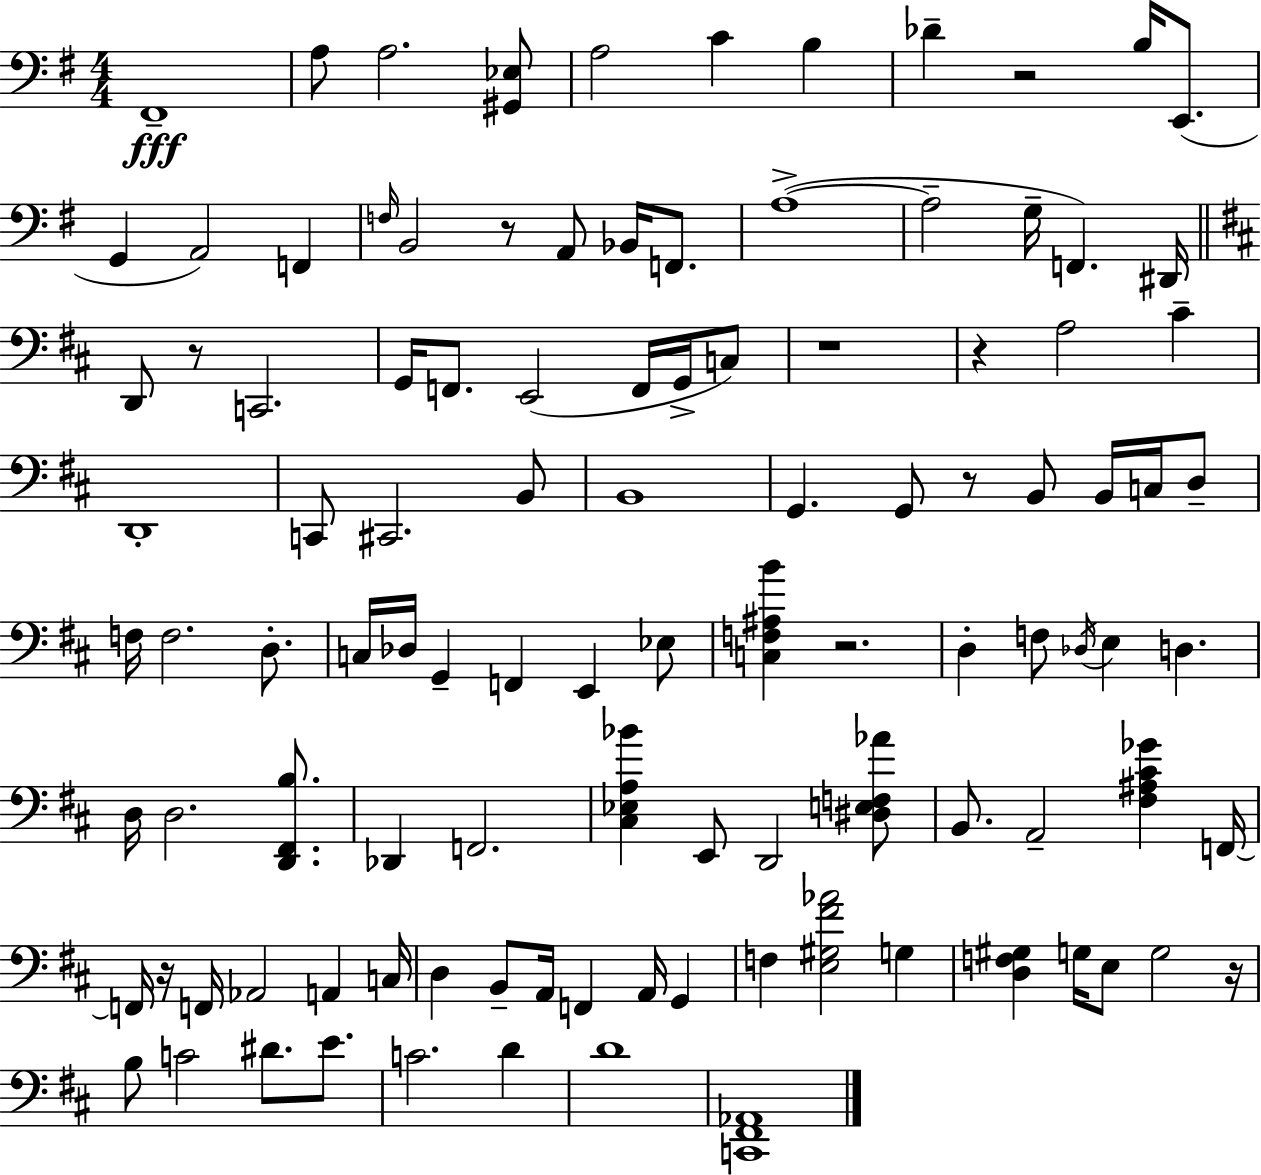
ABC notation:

X:1
T:
M:4/4
L:1/8
K:G clef=bass
!fff!!tenuto!F,,8 | A, A,6 [^G,,_E,] | A,4 C2 B,2 | !tenuto!_D2 z4 B,/2 (E,,3/2 |
G,,2 A,,4) =F,,2 | {=F,/2} B,,4 z A,, _B,,/2 =F,,3/2 | (!accent!A,8- | !tenuto!A,4 !tenuto!G,/2 =F,,3) ^D,,/2 ||
K:Bm clef=bass
D,, z =C,,6 | G,,/2 =F,,3/2 (E,,4 =F,,/2 !accent!G,,/2 =C,) | z8 | z2 A,4 !tenuto!C2 |
.D,,8 | =C,, ^C,,6 B,, | B,,8 | G,,3 G,, z B,, B,,/2 =C,/2 !tenuto!D, |
=F,/2 =F,6 .D,3/2 | =C,/2 _D,/2 !tenuto!G,,2 =F,,2 E,,2 _E, | [=C,=F,^A,B]2 z6 | .D,2 =F, {/_D,/2} E,2 =D,3 |
D,/2 D,6 [D,,F,,B,]3/2 | _D,,2 =F,,6 | [C,_E,A,_B]2 =E,, D,,4 [^D,=E,=F,_A] | B,,3/2 !tenuto!A,,4 [F,^A,C_G]2 =F,,/2- |
=F,,/2 z/2 =F,,/2 _A,,4 =A,,2 =C,/2 | D,2 !tenuto!B,, A,,/2 =F,,2 A,,/2 G,,2 | =F,2 [E,^G,^F_A]4 =G,2 | [D,=F,^G,]2 =G,/2 E, =G,4 z/2 |
B, =C4 ^D3/2 E3/2 | =C6 D2 | D8 | [=C,,F,,_A,,]8 |]